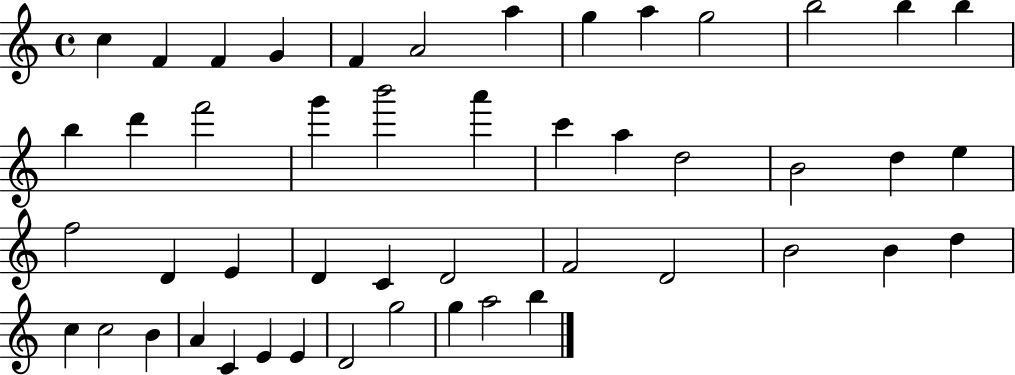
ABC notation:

X:1
T:
M:C
L:1/8
K:C
c2 F2 F2 G2 | F2 A4 a2 | g2 a2 g4 | b4 b2 b2 |
b2 d'2 f'4 | g'2 b'4 a'2 | c'2 a2 d4 | B4 d2 e2 |
f4 D2 E2 | D2 C2 D4 | F4 D4 | B4 B2 d2 |
c2 c4 B2 | A2 C2 E2 E2 | D4 g4 | g2 a4 b2 |]